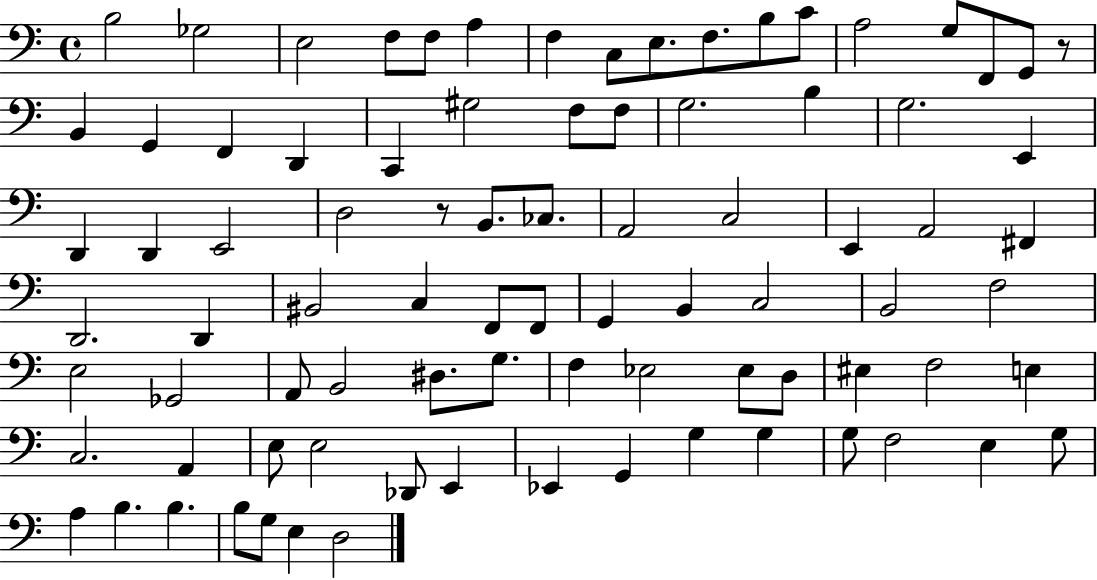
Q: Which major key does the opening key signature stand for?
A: C major